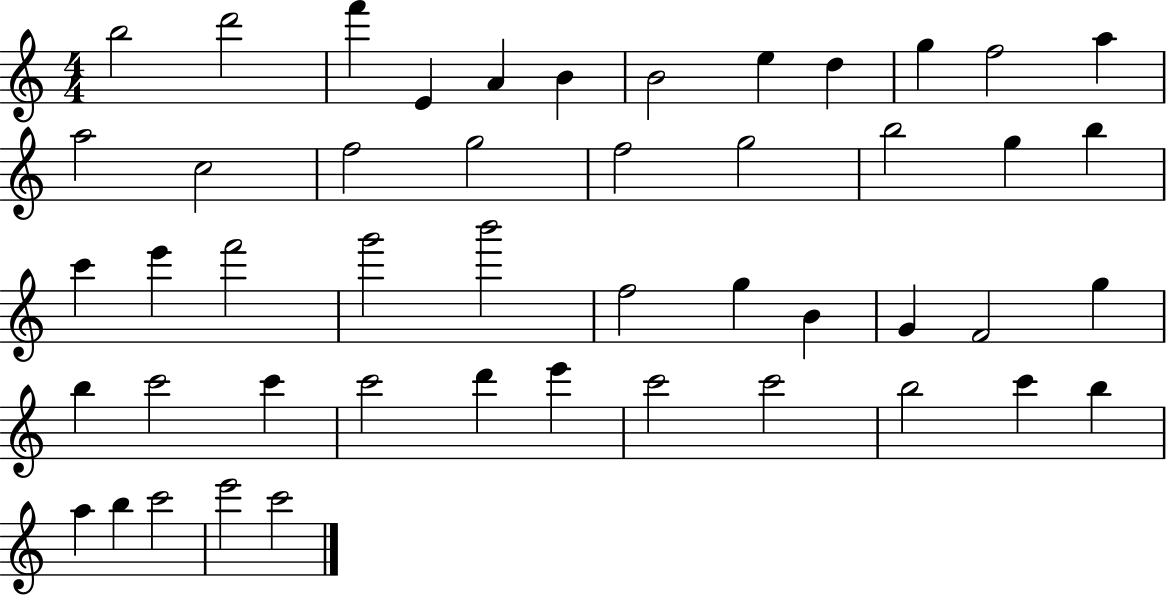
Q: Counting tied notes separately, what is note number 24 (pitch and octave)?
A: F6